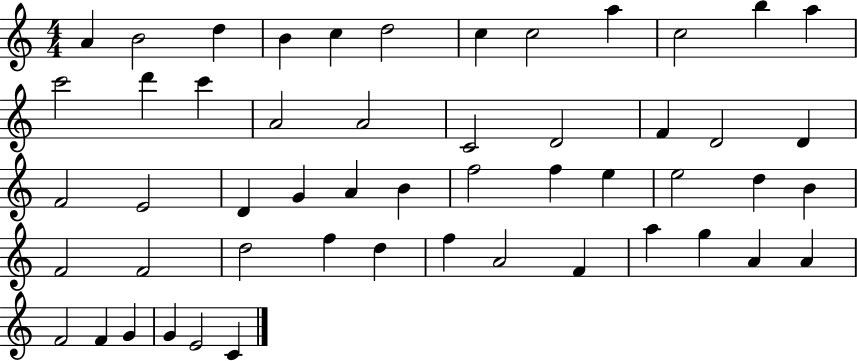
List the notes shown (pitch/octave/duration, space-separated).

A4/q B4/h D5/q B4/q C5/q D5/h C5/q C5/h A5/q C5/h B5/q A5/q C6/h D6/q C6/q A4/h A4/h C4/h D4/h F4/q D4/h D4/q F4/h E4/h D4/q G4/q A4/q B4/q F5/h F5/q E5/q E5/h D5/q B4/q F4/h F4/h D5/h F5/q D5/q F5/q A4/h F4/q A5/q G5/q A4/q A4/q F4/h F4/q G4/q G4/q E4/h C4/q